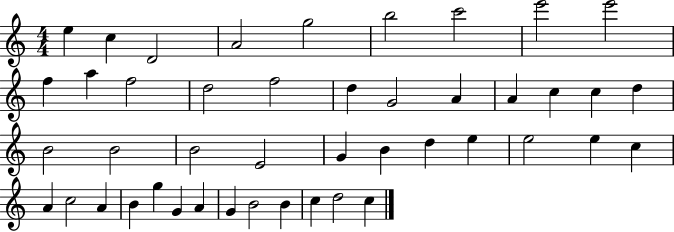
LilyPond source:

{
  \clef treble
  \numericTimeSignature
  \time 4/4
  \key c \major
  e''4 c''4 d'2 | a'2 g''2 | b''2 c'''2 | e'''2 e'''2 | \break f''4 a''4 f''2 | d''2 f''2 | d''4 g'2 a'4 | a'4 c''4 c''4 d''4 | \break b'2 b'2 | b'2 e'2 | g'4 b'4 d''4 e''4 | e''2 e''4 c''4 | \break a'4 c''2 a'4 | b'4 g''4 g'4 a'4 | g'4 b'2 b'4 | c''4 d''2 c''4 | \break \bar "|."
}